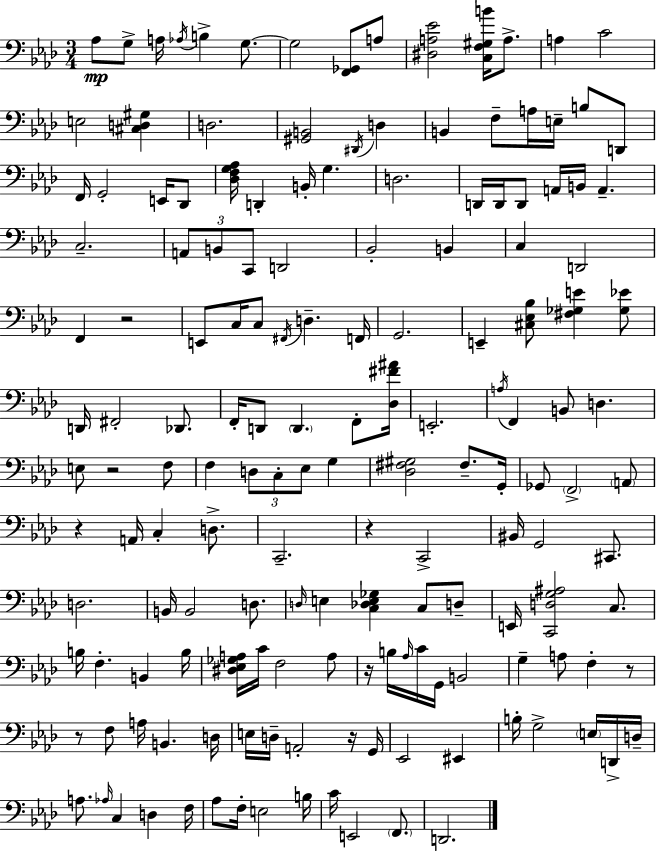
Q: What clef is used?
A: bass